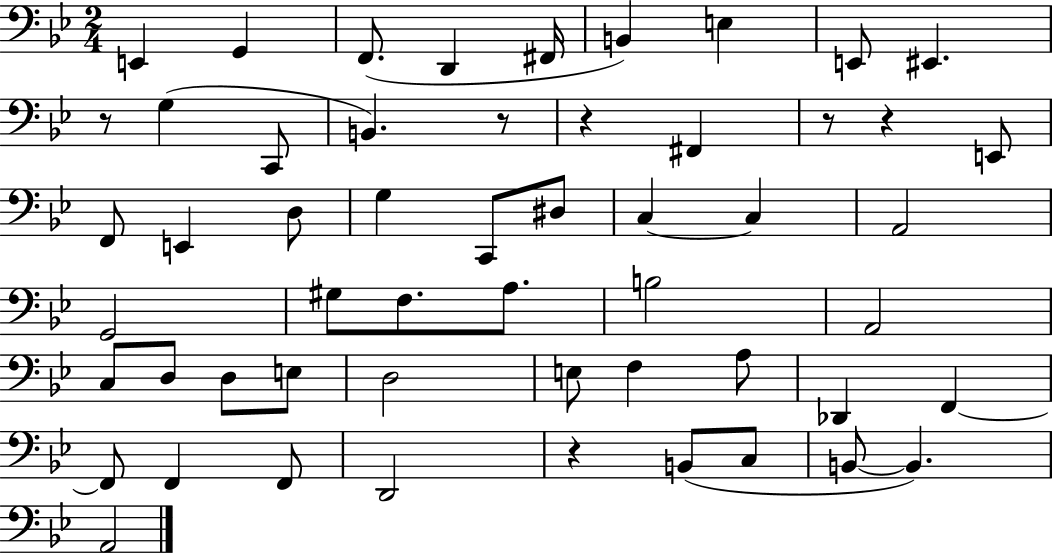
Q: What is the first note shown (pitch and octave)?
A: E2